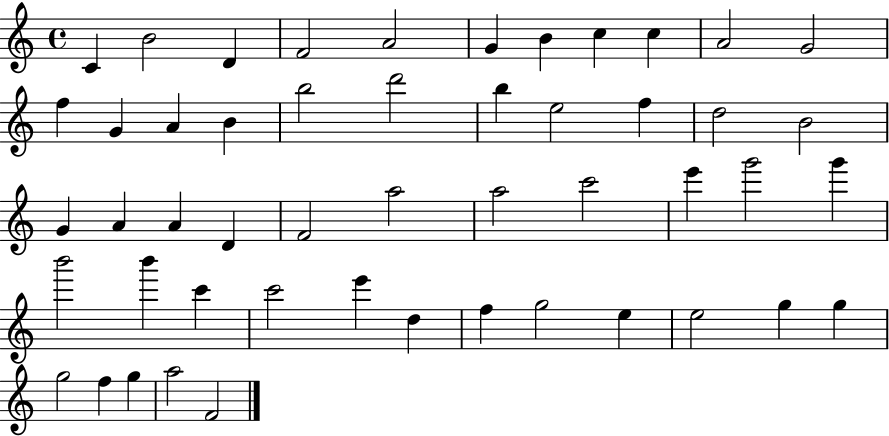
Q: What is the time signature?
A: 4/4